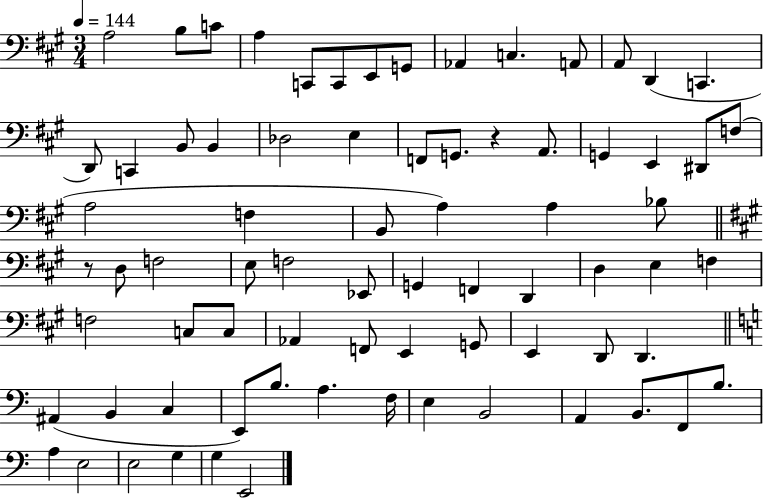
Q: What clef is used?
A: bass